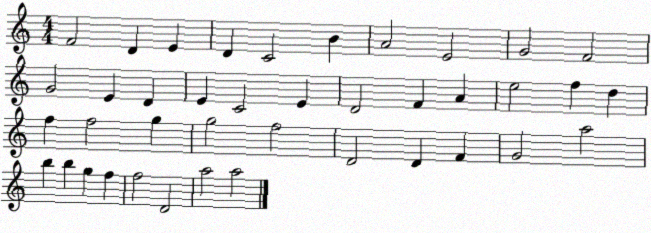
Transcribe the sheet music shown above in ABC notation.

X:1
T:
M:4/4
L:1/8
K:C
F4 D2 E2 | D2 C4 B2 | A4 E4 | G4 F4 |
G4 E2 D2 | E2 C4 E2 | D4 F2 A2 | e4 f2 d2 |
f2 f4 g2 | g4 f4 | D4 D2 F2 | G4 a4 |
b2 b2 g2 f2 | f4 D4 | a4 a4 |]